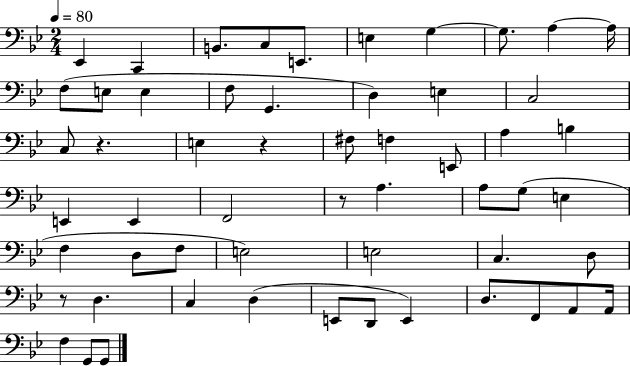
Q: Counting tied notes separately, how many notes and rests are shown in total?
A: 56